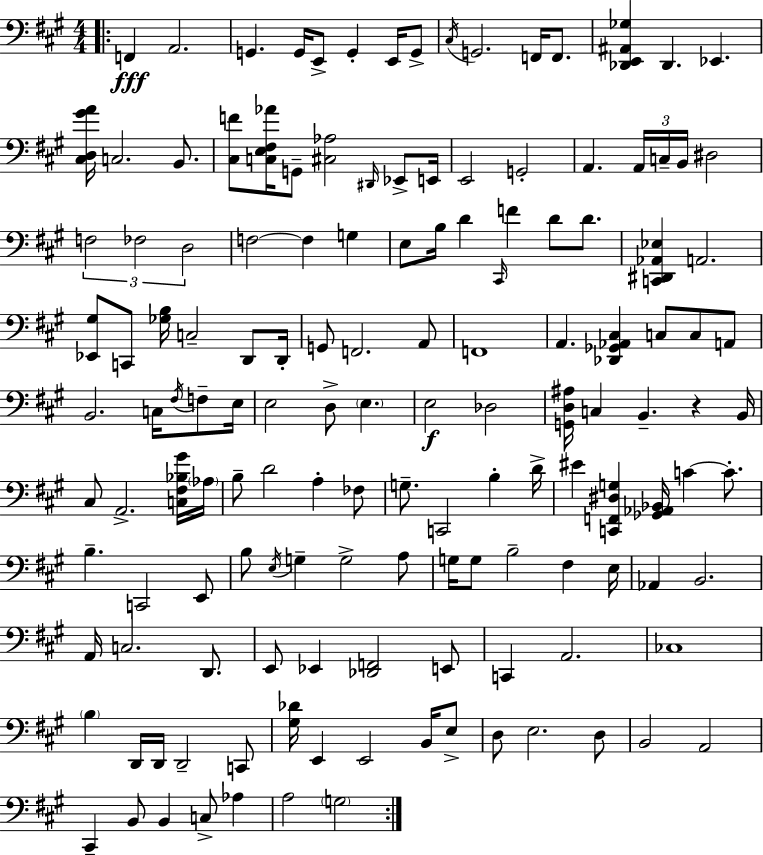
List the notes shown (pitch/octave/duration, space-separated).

F2/q A2/h. G2/q. G2/s E2/e G2/q E2/s G2/e {C#3/s} G2/h. F2/s F2/e. [Db2,E2,A#2,Gb3]/q Db2/q. Eb2/q. [C#3,D3,G#4,A4]/s C3/h. B2/e. [C#3,F4]/e [C3,E3,F#3,Ab4]/s G2/e [C#3,Ab3]/h {D#2/s} Eb2/e E2/s E2/h G2/h A2/q. 3(A2/s C3/s B2/s) D#3/h 3(F3/h Fb3/h D3/h) F3/h F3/q G3/q E3/e B3/s D4/q {C#2/s} F4/q D4/e D4/e. [C2,D#2,Ab2,Eb3]/q A2/h. [Eb2,G#3]/e C2/e [Gb3,B3]/s C3/h D2/e D2/s G2/e F2/h. A2/e F2/w A2/q. [Db2,Gb2,Ab2,C#3]/q C3/e C3/e A2/e B2/h. C3/s {F#3/s} F3/e E3/s E3/h D3/e E3/q. E3/h Db3/h [G2,D3,A#3]/s C3/q B2/q. R/q B2/s C#3/e A2/h. [C3,F#3,Bb3,G#4]/s Ab3/s B3/e D4/h A3/q Fb3/e G3/e. C2/h B3/q D4/s E#4/q [C2,F2,D#3,G3]/q [Gb2,Ab2,Bb2]/s C4/q C4/e. B3/q. C2/h E2/e B3/e {E3/s} G3/q G3/h A3/e G3/s G3/e B3/h F#3/q E3/s Ab2/q B2/h. A2/s C3/h. D2/e. E2/e Eb2/q [Db2,F2]/h E2/e C2/q A2/h. Cb3/w B3/q D2/s D2/s D2/h C2/e [G#3,Db4]/s E2/q E2/h B2/s E3/e D3/e E3/h. D3/e B2/h A2/h C#2/q B2/e B2/q C3/e Ab3/q A3/h G3/h